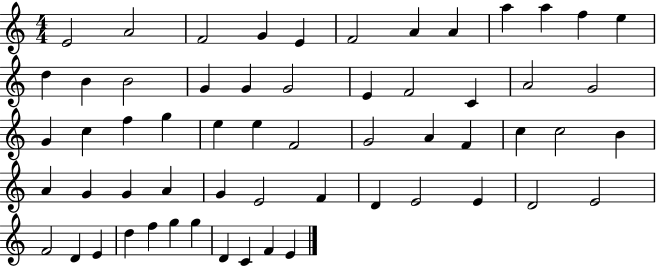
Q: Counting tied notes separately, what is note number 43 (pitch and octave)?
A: F4